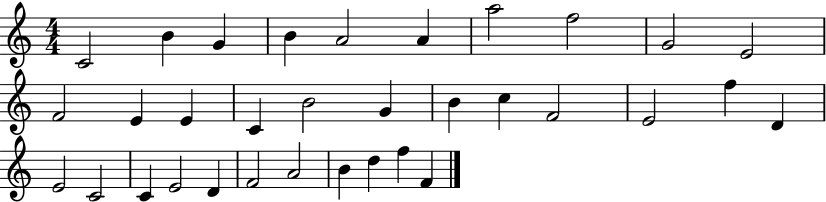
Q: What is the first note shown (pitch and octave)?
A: C4